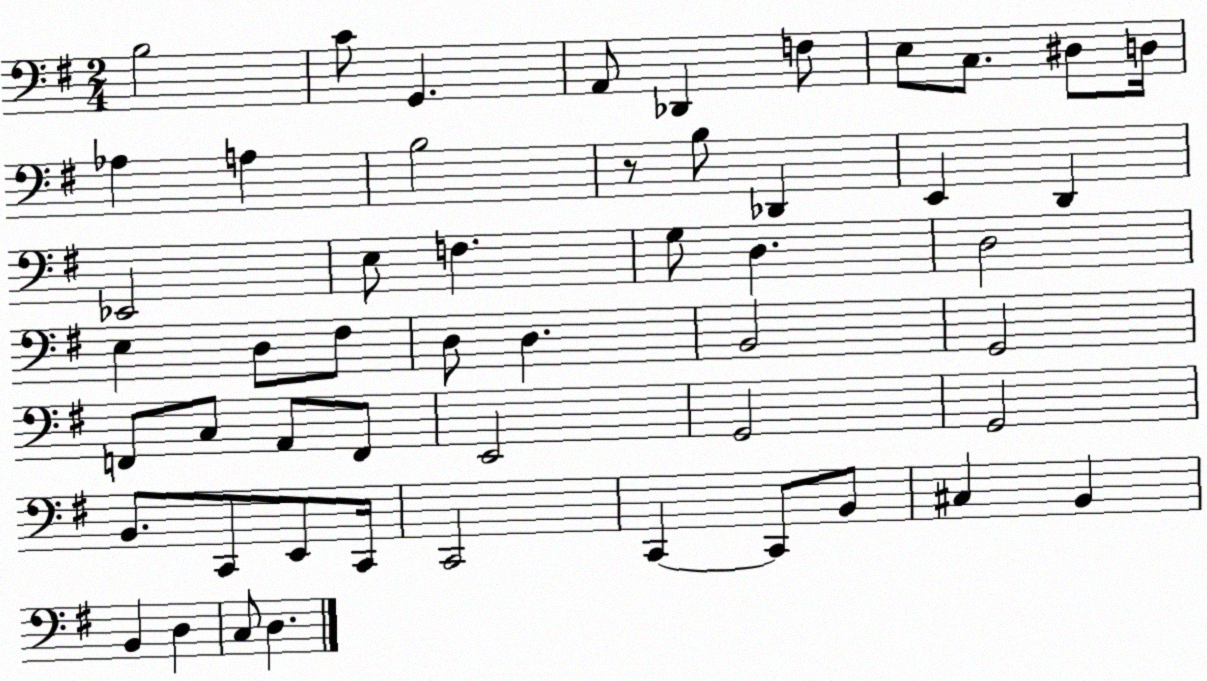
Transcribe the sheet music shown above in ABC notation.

X:1
T:
M:2/4
L:1/8
K:G clef=bass
B,4 | C G,,3 | A,, _D,,2 =F, | E, C,3/2 ^D, =D,/2 |
_A,2 =A,2 | B,4 | z B, _D,,2 | E,,2 D,,2 |
_E,,4 | E, =F,3 | G, D,3 | D,4 |
E,2 D, F, | D, D,3 | B,,4 | G,,4 |
=F,, C, A,, =F,, | E,,4 | G,,4 | G,,4 |
B,,3/2 C,, E,, C,,/2 | C,,4 | C,,2- C,, B,, | ^C,2 B,,2 |
B,,2 D,2 | C, D,3 |]